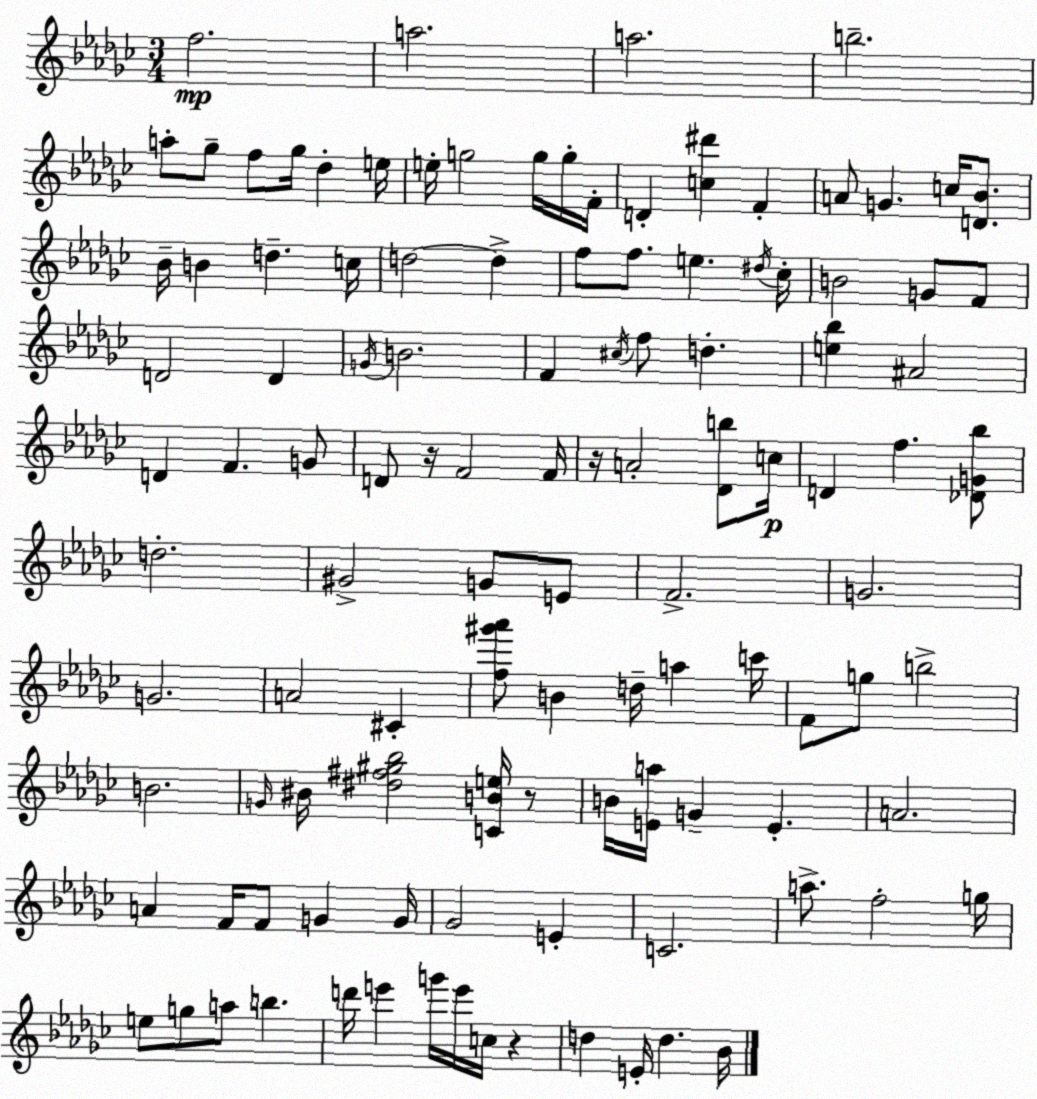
X:1
T:
M:3/4
L:1/8
K:Ebm
!mp!f6 | =a6 | =a6 | !tenuto!=b6 |
.=a !tenuto!g f g/2 .d2 =e/2 | .=e/2 =g4 =g/2 .=g/2 .F/2 | .=D2 [=c^d']2 .F2 | =A =G3 =c/2 [=DB]3/2 |
!tenuto!B/2 =B2 !tenuto!=d3 =c/2 | =d4- !accent!=d2 | f f3/2 =e3 {/^d/2} .c/2 | =B4 =G F |
=D4 =D2 | {/=G/2} =B6 | F2 {/^c/2} f .=d3 | [=eb]2 ^A4 |
=D2 F3 =G | =D z/2 F4 F/2 | z/2 .=A4 [D=b] !p!=c/2 | =D2 f3 [_D=Gb] |
.=d6 | !accent!^G4 =G =E | !accent!F6 | =G6 |
=G6 | =A4 .^C2 | [f^g'a'] =B2 !tenuto!=d/2 =a2 =c'/2 | F =g !accent!=b4 |
=B6 | {=G/2} ^B/2 [^d^f^g_b]4 [=C=B=e]/2 z | =B/2 [=E=a]/2 !tenuto!=G2 .=E3 | =A6 |
=A2 F/2 F =G2 =G/2 | G4 .=E2 | =C6 | !accent!=a3/2 .f4 =g/2 |
=e =g =a =b3 | =d'/2 =e'2 =g'/2 =e'/2 =c/2 z2 | =d2 .=E/2 =d3 B/2 |]